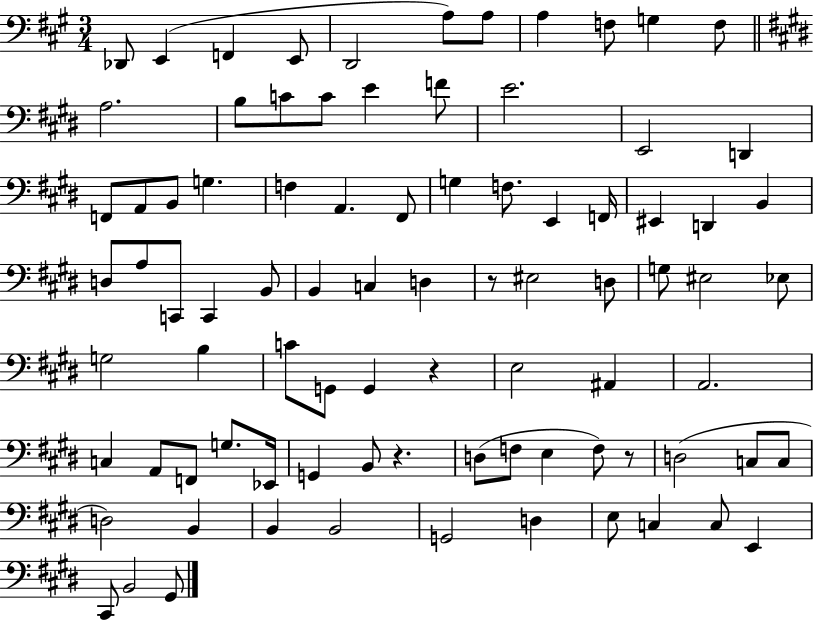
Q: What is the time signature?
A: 3/4